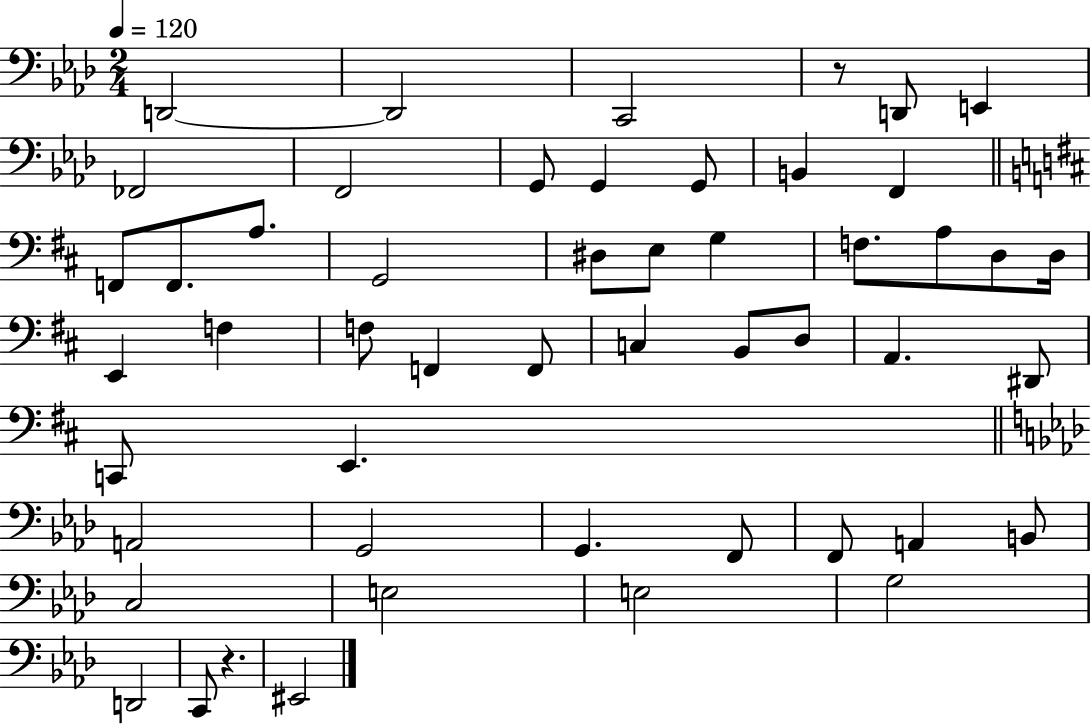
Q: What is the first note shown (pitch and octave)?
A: D2